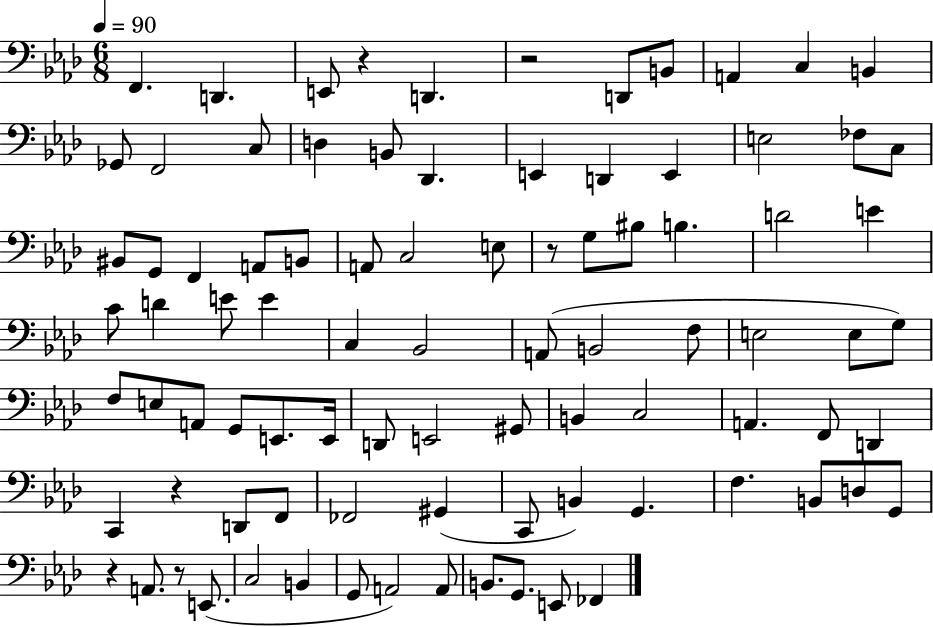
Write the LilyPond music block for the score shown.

{
  \clef bass
  \numericTimeSignature
  \time 6/8
  \key aes \major
  \tempo 4 = 90
  f,4. d,4. | e,8 r4 d,4. | r2 d,8 b,8 | a,4 c4 b,4 | \break ges,8 f,2 c8 | d4 b,8 des,4. | e,4 d,4 e,4 | e2 fes8 c8 | \break bis,8 g,8 f,4 a,8 b,8 | a,8 c2 e8 | r8 g8 bis8 b4. | d'2 e'4 | \break c'8 d'4 e'8 e'4 | c4 bes,2 | a,8( b,2 f8 | e2 e8 g8) | \break f8 e8 a,8 g,8 e,8. e,16 | d,8 e,2 gis,8 | b,4 c2 | a,4. f,8 d,4 | \break c,4 r4 d,8 f,8 | fes,2 gis,4( | c,8 b,4) g,4. | f4. b,8 d8 g,8 | \break r4 a,8. r8 e,8.( | c2 b,4 | g,8 a,2) a,8 | b,8. g,8. e,8 fes,4 | \break \bar "|."
}